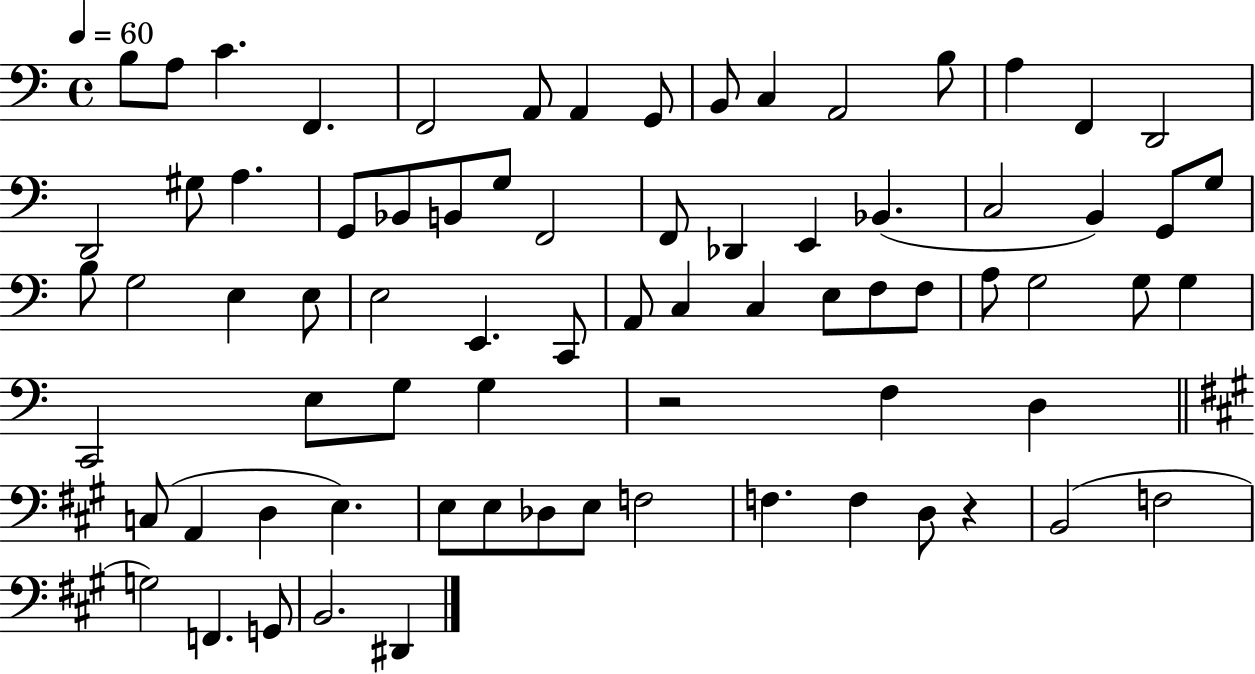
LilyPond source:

{
  \clef bass
  \time 4/4
  \defaultTimeSignature
  \key c \major
  \tempo 4 = 60
  b8 a8 c'4. f,4. | f,2 a,8 a,4 g,8 | b,8 c4 a,2 b8 | a4 f,4 d,2 | \break d,2 gis8 a4. | g,8 bes,8 b,8 g8 f,2 | f,8 des,4 e,4 bes,4.( | c2 b,4) g,8 g8 | \break b8 g2 e4 e8 | e2 e,4. c,8 | a,8 c4 c4 e8 f8 f8 | a8 g2 g8 g4 | \break c,2 e8 g8 g4 | r2 f4 d4 | \bar "||" \break \key a \major c8( a,4 d4 e4.) | e8 e8 des8 e8 f2 | f4. f4 d8 r4 | b,2( f2 | \break g2) f,4. g,8 | b,2. dis,4 | \bar "|."
}